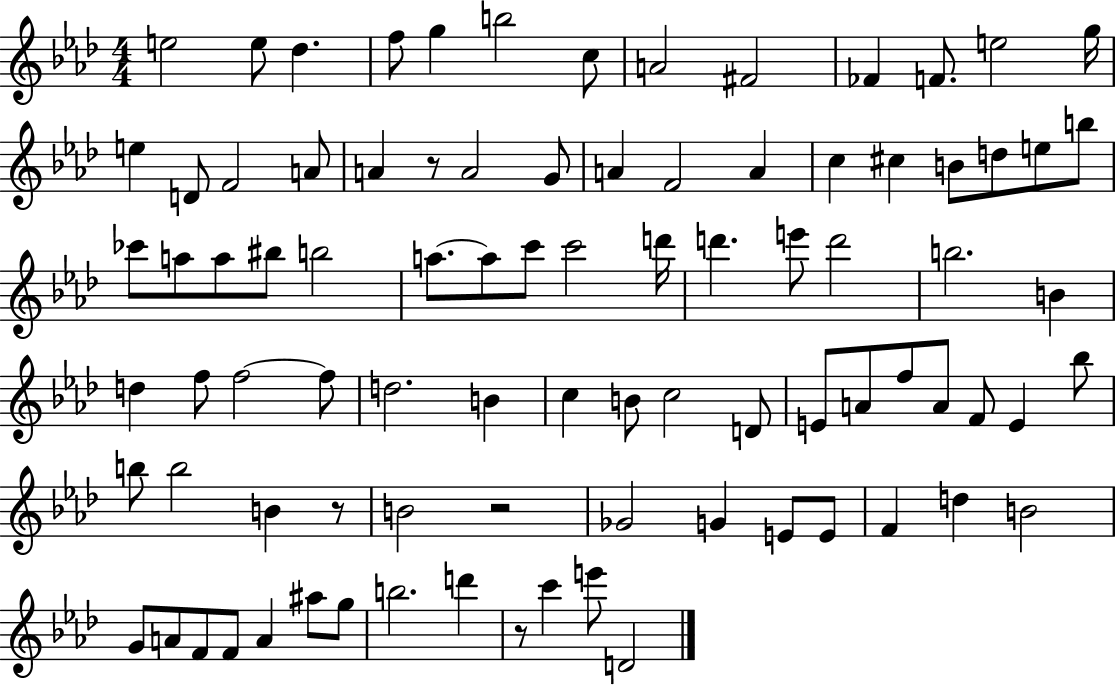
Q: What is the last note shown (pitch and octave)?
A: D4